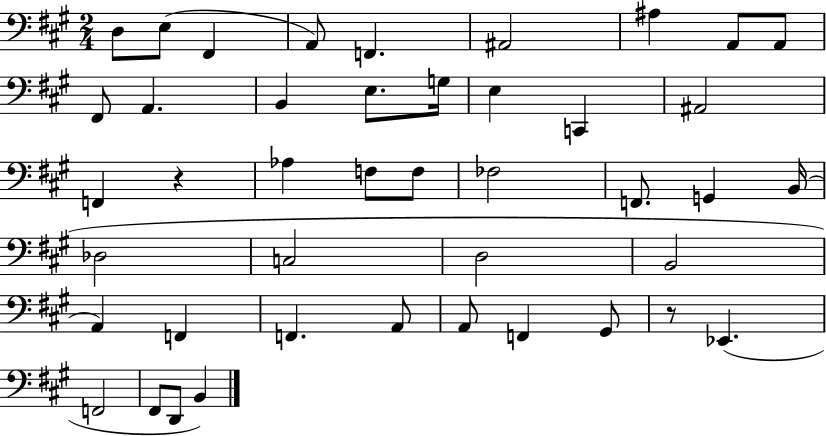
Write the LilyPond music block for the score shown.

{
  \clef bass
  \numericTimeSignature
  \time 2/4
  \key a \major
  d8 e8( fis,4 | a,8) f,4. | ais,2 | ais4 a,8 a,8 | \break fis,8 a,4. | b,4 e8. g16 | e4 c,4 | ais,2 | \break f,4 r4 | aes4 f8 f8 | fes2 | f,8. g,4 b,16( | \break des2 | c2 | d2 | b,2 | \break a,4) f,4 | f,4. a,8 | a,8 f,4 gis,8 | r8 ees,4.( | \break f,2 | fis,8 d,8 b,4) | \bar "|."
}